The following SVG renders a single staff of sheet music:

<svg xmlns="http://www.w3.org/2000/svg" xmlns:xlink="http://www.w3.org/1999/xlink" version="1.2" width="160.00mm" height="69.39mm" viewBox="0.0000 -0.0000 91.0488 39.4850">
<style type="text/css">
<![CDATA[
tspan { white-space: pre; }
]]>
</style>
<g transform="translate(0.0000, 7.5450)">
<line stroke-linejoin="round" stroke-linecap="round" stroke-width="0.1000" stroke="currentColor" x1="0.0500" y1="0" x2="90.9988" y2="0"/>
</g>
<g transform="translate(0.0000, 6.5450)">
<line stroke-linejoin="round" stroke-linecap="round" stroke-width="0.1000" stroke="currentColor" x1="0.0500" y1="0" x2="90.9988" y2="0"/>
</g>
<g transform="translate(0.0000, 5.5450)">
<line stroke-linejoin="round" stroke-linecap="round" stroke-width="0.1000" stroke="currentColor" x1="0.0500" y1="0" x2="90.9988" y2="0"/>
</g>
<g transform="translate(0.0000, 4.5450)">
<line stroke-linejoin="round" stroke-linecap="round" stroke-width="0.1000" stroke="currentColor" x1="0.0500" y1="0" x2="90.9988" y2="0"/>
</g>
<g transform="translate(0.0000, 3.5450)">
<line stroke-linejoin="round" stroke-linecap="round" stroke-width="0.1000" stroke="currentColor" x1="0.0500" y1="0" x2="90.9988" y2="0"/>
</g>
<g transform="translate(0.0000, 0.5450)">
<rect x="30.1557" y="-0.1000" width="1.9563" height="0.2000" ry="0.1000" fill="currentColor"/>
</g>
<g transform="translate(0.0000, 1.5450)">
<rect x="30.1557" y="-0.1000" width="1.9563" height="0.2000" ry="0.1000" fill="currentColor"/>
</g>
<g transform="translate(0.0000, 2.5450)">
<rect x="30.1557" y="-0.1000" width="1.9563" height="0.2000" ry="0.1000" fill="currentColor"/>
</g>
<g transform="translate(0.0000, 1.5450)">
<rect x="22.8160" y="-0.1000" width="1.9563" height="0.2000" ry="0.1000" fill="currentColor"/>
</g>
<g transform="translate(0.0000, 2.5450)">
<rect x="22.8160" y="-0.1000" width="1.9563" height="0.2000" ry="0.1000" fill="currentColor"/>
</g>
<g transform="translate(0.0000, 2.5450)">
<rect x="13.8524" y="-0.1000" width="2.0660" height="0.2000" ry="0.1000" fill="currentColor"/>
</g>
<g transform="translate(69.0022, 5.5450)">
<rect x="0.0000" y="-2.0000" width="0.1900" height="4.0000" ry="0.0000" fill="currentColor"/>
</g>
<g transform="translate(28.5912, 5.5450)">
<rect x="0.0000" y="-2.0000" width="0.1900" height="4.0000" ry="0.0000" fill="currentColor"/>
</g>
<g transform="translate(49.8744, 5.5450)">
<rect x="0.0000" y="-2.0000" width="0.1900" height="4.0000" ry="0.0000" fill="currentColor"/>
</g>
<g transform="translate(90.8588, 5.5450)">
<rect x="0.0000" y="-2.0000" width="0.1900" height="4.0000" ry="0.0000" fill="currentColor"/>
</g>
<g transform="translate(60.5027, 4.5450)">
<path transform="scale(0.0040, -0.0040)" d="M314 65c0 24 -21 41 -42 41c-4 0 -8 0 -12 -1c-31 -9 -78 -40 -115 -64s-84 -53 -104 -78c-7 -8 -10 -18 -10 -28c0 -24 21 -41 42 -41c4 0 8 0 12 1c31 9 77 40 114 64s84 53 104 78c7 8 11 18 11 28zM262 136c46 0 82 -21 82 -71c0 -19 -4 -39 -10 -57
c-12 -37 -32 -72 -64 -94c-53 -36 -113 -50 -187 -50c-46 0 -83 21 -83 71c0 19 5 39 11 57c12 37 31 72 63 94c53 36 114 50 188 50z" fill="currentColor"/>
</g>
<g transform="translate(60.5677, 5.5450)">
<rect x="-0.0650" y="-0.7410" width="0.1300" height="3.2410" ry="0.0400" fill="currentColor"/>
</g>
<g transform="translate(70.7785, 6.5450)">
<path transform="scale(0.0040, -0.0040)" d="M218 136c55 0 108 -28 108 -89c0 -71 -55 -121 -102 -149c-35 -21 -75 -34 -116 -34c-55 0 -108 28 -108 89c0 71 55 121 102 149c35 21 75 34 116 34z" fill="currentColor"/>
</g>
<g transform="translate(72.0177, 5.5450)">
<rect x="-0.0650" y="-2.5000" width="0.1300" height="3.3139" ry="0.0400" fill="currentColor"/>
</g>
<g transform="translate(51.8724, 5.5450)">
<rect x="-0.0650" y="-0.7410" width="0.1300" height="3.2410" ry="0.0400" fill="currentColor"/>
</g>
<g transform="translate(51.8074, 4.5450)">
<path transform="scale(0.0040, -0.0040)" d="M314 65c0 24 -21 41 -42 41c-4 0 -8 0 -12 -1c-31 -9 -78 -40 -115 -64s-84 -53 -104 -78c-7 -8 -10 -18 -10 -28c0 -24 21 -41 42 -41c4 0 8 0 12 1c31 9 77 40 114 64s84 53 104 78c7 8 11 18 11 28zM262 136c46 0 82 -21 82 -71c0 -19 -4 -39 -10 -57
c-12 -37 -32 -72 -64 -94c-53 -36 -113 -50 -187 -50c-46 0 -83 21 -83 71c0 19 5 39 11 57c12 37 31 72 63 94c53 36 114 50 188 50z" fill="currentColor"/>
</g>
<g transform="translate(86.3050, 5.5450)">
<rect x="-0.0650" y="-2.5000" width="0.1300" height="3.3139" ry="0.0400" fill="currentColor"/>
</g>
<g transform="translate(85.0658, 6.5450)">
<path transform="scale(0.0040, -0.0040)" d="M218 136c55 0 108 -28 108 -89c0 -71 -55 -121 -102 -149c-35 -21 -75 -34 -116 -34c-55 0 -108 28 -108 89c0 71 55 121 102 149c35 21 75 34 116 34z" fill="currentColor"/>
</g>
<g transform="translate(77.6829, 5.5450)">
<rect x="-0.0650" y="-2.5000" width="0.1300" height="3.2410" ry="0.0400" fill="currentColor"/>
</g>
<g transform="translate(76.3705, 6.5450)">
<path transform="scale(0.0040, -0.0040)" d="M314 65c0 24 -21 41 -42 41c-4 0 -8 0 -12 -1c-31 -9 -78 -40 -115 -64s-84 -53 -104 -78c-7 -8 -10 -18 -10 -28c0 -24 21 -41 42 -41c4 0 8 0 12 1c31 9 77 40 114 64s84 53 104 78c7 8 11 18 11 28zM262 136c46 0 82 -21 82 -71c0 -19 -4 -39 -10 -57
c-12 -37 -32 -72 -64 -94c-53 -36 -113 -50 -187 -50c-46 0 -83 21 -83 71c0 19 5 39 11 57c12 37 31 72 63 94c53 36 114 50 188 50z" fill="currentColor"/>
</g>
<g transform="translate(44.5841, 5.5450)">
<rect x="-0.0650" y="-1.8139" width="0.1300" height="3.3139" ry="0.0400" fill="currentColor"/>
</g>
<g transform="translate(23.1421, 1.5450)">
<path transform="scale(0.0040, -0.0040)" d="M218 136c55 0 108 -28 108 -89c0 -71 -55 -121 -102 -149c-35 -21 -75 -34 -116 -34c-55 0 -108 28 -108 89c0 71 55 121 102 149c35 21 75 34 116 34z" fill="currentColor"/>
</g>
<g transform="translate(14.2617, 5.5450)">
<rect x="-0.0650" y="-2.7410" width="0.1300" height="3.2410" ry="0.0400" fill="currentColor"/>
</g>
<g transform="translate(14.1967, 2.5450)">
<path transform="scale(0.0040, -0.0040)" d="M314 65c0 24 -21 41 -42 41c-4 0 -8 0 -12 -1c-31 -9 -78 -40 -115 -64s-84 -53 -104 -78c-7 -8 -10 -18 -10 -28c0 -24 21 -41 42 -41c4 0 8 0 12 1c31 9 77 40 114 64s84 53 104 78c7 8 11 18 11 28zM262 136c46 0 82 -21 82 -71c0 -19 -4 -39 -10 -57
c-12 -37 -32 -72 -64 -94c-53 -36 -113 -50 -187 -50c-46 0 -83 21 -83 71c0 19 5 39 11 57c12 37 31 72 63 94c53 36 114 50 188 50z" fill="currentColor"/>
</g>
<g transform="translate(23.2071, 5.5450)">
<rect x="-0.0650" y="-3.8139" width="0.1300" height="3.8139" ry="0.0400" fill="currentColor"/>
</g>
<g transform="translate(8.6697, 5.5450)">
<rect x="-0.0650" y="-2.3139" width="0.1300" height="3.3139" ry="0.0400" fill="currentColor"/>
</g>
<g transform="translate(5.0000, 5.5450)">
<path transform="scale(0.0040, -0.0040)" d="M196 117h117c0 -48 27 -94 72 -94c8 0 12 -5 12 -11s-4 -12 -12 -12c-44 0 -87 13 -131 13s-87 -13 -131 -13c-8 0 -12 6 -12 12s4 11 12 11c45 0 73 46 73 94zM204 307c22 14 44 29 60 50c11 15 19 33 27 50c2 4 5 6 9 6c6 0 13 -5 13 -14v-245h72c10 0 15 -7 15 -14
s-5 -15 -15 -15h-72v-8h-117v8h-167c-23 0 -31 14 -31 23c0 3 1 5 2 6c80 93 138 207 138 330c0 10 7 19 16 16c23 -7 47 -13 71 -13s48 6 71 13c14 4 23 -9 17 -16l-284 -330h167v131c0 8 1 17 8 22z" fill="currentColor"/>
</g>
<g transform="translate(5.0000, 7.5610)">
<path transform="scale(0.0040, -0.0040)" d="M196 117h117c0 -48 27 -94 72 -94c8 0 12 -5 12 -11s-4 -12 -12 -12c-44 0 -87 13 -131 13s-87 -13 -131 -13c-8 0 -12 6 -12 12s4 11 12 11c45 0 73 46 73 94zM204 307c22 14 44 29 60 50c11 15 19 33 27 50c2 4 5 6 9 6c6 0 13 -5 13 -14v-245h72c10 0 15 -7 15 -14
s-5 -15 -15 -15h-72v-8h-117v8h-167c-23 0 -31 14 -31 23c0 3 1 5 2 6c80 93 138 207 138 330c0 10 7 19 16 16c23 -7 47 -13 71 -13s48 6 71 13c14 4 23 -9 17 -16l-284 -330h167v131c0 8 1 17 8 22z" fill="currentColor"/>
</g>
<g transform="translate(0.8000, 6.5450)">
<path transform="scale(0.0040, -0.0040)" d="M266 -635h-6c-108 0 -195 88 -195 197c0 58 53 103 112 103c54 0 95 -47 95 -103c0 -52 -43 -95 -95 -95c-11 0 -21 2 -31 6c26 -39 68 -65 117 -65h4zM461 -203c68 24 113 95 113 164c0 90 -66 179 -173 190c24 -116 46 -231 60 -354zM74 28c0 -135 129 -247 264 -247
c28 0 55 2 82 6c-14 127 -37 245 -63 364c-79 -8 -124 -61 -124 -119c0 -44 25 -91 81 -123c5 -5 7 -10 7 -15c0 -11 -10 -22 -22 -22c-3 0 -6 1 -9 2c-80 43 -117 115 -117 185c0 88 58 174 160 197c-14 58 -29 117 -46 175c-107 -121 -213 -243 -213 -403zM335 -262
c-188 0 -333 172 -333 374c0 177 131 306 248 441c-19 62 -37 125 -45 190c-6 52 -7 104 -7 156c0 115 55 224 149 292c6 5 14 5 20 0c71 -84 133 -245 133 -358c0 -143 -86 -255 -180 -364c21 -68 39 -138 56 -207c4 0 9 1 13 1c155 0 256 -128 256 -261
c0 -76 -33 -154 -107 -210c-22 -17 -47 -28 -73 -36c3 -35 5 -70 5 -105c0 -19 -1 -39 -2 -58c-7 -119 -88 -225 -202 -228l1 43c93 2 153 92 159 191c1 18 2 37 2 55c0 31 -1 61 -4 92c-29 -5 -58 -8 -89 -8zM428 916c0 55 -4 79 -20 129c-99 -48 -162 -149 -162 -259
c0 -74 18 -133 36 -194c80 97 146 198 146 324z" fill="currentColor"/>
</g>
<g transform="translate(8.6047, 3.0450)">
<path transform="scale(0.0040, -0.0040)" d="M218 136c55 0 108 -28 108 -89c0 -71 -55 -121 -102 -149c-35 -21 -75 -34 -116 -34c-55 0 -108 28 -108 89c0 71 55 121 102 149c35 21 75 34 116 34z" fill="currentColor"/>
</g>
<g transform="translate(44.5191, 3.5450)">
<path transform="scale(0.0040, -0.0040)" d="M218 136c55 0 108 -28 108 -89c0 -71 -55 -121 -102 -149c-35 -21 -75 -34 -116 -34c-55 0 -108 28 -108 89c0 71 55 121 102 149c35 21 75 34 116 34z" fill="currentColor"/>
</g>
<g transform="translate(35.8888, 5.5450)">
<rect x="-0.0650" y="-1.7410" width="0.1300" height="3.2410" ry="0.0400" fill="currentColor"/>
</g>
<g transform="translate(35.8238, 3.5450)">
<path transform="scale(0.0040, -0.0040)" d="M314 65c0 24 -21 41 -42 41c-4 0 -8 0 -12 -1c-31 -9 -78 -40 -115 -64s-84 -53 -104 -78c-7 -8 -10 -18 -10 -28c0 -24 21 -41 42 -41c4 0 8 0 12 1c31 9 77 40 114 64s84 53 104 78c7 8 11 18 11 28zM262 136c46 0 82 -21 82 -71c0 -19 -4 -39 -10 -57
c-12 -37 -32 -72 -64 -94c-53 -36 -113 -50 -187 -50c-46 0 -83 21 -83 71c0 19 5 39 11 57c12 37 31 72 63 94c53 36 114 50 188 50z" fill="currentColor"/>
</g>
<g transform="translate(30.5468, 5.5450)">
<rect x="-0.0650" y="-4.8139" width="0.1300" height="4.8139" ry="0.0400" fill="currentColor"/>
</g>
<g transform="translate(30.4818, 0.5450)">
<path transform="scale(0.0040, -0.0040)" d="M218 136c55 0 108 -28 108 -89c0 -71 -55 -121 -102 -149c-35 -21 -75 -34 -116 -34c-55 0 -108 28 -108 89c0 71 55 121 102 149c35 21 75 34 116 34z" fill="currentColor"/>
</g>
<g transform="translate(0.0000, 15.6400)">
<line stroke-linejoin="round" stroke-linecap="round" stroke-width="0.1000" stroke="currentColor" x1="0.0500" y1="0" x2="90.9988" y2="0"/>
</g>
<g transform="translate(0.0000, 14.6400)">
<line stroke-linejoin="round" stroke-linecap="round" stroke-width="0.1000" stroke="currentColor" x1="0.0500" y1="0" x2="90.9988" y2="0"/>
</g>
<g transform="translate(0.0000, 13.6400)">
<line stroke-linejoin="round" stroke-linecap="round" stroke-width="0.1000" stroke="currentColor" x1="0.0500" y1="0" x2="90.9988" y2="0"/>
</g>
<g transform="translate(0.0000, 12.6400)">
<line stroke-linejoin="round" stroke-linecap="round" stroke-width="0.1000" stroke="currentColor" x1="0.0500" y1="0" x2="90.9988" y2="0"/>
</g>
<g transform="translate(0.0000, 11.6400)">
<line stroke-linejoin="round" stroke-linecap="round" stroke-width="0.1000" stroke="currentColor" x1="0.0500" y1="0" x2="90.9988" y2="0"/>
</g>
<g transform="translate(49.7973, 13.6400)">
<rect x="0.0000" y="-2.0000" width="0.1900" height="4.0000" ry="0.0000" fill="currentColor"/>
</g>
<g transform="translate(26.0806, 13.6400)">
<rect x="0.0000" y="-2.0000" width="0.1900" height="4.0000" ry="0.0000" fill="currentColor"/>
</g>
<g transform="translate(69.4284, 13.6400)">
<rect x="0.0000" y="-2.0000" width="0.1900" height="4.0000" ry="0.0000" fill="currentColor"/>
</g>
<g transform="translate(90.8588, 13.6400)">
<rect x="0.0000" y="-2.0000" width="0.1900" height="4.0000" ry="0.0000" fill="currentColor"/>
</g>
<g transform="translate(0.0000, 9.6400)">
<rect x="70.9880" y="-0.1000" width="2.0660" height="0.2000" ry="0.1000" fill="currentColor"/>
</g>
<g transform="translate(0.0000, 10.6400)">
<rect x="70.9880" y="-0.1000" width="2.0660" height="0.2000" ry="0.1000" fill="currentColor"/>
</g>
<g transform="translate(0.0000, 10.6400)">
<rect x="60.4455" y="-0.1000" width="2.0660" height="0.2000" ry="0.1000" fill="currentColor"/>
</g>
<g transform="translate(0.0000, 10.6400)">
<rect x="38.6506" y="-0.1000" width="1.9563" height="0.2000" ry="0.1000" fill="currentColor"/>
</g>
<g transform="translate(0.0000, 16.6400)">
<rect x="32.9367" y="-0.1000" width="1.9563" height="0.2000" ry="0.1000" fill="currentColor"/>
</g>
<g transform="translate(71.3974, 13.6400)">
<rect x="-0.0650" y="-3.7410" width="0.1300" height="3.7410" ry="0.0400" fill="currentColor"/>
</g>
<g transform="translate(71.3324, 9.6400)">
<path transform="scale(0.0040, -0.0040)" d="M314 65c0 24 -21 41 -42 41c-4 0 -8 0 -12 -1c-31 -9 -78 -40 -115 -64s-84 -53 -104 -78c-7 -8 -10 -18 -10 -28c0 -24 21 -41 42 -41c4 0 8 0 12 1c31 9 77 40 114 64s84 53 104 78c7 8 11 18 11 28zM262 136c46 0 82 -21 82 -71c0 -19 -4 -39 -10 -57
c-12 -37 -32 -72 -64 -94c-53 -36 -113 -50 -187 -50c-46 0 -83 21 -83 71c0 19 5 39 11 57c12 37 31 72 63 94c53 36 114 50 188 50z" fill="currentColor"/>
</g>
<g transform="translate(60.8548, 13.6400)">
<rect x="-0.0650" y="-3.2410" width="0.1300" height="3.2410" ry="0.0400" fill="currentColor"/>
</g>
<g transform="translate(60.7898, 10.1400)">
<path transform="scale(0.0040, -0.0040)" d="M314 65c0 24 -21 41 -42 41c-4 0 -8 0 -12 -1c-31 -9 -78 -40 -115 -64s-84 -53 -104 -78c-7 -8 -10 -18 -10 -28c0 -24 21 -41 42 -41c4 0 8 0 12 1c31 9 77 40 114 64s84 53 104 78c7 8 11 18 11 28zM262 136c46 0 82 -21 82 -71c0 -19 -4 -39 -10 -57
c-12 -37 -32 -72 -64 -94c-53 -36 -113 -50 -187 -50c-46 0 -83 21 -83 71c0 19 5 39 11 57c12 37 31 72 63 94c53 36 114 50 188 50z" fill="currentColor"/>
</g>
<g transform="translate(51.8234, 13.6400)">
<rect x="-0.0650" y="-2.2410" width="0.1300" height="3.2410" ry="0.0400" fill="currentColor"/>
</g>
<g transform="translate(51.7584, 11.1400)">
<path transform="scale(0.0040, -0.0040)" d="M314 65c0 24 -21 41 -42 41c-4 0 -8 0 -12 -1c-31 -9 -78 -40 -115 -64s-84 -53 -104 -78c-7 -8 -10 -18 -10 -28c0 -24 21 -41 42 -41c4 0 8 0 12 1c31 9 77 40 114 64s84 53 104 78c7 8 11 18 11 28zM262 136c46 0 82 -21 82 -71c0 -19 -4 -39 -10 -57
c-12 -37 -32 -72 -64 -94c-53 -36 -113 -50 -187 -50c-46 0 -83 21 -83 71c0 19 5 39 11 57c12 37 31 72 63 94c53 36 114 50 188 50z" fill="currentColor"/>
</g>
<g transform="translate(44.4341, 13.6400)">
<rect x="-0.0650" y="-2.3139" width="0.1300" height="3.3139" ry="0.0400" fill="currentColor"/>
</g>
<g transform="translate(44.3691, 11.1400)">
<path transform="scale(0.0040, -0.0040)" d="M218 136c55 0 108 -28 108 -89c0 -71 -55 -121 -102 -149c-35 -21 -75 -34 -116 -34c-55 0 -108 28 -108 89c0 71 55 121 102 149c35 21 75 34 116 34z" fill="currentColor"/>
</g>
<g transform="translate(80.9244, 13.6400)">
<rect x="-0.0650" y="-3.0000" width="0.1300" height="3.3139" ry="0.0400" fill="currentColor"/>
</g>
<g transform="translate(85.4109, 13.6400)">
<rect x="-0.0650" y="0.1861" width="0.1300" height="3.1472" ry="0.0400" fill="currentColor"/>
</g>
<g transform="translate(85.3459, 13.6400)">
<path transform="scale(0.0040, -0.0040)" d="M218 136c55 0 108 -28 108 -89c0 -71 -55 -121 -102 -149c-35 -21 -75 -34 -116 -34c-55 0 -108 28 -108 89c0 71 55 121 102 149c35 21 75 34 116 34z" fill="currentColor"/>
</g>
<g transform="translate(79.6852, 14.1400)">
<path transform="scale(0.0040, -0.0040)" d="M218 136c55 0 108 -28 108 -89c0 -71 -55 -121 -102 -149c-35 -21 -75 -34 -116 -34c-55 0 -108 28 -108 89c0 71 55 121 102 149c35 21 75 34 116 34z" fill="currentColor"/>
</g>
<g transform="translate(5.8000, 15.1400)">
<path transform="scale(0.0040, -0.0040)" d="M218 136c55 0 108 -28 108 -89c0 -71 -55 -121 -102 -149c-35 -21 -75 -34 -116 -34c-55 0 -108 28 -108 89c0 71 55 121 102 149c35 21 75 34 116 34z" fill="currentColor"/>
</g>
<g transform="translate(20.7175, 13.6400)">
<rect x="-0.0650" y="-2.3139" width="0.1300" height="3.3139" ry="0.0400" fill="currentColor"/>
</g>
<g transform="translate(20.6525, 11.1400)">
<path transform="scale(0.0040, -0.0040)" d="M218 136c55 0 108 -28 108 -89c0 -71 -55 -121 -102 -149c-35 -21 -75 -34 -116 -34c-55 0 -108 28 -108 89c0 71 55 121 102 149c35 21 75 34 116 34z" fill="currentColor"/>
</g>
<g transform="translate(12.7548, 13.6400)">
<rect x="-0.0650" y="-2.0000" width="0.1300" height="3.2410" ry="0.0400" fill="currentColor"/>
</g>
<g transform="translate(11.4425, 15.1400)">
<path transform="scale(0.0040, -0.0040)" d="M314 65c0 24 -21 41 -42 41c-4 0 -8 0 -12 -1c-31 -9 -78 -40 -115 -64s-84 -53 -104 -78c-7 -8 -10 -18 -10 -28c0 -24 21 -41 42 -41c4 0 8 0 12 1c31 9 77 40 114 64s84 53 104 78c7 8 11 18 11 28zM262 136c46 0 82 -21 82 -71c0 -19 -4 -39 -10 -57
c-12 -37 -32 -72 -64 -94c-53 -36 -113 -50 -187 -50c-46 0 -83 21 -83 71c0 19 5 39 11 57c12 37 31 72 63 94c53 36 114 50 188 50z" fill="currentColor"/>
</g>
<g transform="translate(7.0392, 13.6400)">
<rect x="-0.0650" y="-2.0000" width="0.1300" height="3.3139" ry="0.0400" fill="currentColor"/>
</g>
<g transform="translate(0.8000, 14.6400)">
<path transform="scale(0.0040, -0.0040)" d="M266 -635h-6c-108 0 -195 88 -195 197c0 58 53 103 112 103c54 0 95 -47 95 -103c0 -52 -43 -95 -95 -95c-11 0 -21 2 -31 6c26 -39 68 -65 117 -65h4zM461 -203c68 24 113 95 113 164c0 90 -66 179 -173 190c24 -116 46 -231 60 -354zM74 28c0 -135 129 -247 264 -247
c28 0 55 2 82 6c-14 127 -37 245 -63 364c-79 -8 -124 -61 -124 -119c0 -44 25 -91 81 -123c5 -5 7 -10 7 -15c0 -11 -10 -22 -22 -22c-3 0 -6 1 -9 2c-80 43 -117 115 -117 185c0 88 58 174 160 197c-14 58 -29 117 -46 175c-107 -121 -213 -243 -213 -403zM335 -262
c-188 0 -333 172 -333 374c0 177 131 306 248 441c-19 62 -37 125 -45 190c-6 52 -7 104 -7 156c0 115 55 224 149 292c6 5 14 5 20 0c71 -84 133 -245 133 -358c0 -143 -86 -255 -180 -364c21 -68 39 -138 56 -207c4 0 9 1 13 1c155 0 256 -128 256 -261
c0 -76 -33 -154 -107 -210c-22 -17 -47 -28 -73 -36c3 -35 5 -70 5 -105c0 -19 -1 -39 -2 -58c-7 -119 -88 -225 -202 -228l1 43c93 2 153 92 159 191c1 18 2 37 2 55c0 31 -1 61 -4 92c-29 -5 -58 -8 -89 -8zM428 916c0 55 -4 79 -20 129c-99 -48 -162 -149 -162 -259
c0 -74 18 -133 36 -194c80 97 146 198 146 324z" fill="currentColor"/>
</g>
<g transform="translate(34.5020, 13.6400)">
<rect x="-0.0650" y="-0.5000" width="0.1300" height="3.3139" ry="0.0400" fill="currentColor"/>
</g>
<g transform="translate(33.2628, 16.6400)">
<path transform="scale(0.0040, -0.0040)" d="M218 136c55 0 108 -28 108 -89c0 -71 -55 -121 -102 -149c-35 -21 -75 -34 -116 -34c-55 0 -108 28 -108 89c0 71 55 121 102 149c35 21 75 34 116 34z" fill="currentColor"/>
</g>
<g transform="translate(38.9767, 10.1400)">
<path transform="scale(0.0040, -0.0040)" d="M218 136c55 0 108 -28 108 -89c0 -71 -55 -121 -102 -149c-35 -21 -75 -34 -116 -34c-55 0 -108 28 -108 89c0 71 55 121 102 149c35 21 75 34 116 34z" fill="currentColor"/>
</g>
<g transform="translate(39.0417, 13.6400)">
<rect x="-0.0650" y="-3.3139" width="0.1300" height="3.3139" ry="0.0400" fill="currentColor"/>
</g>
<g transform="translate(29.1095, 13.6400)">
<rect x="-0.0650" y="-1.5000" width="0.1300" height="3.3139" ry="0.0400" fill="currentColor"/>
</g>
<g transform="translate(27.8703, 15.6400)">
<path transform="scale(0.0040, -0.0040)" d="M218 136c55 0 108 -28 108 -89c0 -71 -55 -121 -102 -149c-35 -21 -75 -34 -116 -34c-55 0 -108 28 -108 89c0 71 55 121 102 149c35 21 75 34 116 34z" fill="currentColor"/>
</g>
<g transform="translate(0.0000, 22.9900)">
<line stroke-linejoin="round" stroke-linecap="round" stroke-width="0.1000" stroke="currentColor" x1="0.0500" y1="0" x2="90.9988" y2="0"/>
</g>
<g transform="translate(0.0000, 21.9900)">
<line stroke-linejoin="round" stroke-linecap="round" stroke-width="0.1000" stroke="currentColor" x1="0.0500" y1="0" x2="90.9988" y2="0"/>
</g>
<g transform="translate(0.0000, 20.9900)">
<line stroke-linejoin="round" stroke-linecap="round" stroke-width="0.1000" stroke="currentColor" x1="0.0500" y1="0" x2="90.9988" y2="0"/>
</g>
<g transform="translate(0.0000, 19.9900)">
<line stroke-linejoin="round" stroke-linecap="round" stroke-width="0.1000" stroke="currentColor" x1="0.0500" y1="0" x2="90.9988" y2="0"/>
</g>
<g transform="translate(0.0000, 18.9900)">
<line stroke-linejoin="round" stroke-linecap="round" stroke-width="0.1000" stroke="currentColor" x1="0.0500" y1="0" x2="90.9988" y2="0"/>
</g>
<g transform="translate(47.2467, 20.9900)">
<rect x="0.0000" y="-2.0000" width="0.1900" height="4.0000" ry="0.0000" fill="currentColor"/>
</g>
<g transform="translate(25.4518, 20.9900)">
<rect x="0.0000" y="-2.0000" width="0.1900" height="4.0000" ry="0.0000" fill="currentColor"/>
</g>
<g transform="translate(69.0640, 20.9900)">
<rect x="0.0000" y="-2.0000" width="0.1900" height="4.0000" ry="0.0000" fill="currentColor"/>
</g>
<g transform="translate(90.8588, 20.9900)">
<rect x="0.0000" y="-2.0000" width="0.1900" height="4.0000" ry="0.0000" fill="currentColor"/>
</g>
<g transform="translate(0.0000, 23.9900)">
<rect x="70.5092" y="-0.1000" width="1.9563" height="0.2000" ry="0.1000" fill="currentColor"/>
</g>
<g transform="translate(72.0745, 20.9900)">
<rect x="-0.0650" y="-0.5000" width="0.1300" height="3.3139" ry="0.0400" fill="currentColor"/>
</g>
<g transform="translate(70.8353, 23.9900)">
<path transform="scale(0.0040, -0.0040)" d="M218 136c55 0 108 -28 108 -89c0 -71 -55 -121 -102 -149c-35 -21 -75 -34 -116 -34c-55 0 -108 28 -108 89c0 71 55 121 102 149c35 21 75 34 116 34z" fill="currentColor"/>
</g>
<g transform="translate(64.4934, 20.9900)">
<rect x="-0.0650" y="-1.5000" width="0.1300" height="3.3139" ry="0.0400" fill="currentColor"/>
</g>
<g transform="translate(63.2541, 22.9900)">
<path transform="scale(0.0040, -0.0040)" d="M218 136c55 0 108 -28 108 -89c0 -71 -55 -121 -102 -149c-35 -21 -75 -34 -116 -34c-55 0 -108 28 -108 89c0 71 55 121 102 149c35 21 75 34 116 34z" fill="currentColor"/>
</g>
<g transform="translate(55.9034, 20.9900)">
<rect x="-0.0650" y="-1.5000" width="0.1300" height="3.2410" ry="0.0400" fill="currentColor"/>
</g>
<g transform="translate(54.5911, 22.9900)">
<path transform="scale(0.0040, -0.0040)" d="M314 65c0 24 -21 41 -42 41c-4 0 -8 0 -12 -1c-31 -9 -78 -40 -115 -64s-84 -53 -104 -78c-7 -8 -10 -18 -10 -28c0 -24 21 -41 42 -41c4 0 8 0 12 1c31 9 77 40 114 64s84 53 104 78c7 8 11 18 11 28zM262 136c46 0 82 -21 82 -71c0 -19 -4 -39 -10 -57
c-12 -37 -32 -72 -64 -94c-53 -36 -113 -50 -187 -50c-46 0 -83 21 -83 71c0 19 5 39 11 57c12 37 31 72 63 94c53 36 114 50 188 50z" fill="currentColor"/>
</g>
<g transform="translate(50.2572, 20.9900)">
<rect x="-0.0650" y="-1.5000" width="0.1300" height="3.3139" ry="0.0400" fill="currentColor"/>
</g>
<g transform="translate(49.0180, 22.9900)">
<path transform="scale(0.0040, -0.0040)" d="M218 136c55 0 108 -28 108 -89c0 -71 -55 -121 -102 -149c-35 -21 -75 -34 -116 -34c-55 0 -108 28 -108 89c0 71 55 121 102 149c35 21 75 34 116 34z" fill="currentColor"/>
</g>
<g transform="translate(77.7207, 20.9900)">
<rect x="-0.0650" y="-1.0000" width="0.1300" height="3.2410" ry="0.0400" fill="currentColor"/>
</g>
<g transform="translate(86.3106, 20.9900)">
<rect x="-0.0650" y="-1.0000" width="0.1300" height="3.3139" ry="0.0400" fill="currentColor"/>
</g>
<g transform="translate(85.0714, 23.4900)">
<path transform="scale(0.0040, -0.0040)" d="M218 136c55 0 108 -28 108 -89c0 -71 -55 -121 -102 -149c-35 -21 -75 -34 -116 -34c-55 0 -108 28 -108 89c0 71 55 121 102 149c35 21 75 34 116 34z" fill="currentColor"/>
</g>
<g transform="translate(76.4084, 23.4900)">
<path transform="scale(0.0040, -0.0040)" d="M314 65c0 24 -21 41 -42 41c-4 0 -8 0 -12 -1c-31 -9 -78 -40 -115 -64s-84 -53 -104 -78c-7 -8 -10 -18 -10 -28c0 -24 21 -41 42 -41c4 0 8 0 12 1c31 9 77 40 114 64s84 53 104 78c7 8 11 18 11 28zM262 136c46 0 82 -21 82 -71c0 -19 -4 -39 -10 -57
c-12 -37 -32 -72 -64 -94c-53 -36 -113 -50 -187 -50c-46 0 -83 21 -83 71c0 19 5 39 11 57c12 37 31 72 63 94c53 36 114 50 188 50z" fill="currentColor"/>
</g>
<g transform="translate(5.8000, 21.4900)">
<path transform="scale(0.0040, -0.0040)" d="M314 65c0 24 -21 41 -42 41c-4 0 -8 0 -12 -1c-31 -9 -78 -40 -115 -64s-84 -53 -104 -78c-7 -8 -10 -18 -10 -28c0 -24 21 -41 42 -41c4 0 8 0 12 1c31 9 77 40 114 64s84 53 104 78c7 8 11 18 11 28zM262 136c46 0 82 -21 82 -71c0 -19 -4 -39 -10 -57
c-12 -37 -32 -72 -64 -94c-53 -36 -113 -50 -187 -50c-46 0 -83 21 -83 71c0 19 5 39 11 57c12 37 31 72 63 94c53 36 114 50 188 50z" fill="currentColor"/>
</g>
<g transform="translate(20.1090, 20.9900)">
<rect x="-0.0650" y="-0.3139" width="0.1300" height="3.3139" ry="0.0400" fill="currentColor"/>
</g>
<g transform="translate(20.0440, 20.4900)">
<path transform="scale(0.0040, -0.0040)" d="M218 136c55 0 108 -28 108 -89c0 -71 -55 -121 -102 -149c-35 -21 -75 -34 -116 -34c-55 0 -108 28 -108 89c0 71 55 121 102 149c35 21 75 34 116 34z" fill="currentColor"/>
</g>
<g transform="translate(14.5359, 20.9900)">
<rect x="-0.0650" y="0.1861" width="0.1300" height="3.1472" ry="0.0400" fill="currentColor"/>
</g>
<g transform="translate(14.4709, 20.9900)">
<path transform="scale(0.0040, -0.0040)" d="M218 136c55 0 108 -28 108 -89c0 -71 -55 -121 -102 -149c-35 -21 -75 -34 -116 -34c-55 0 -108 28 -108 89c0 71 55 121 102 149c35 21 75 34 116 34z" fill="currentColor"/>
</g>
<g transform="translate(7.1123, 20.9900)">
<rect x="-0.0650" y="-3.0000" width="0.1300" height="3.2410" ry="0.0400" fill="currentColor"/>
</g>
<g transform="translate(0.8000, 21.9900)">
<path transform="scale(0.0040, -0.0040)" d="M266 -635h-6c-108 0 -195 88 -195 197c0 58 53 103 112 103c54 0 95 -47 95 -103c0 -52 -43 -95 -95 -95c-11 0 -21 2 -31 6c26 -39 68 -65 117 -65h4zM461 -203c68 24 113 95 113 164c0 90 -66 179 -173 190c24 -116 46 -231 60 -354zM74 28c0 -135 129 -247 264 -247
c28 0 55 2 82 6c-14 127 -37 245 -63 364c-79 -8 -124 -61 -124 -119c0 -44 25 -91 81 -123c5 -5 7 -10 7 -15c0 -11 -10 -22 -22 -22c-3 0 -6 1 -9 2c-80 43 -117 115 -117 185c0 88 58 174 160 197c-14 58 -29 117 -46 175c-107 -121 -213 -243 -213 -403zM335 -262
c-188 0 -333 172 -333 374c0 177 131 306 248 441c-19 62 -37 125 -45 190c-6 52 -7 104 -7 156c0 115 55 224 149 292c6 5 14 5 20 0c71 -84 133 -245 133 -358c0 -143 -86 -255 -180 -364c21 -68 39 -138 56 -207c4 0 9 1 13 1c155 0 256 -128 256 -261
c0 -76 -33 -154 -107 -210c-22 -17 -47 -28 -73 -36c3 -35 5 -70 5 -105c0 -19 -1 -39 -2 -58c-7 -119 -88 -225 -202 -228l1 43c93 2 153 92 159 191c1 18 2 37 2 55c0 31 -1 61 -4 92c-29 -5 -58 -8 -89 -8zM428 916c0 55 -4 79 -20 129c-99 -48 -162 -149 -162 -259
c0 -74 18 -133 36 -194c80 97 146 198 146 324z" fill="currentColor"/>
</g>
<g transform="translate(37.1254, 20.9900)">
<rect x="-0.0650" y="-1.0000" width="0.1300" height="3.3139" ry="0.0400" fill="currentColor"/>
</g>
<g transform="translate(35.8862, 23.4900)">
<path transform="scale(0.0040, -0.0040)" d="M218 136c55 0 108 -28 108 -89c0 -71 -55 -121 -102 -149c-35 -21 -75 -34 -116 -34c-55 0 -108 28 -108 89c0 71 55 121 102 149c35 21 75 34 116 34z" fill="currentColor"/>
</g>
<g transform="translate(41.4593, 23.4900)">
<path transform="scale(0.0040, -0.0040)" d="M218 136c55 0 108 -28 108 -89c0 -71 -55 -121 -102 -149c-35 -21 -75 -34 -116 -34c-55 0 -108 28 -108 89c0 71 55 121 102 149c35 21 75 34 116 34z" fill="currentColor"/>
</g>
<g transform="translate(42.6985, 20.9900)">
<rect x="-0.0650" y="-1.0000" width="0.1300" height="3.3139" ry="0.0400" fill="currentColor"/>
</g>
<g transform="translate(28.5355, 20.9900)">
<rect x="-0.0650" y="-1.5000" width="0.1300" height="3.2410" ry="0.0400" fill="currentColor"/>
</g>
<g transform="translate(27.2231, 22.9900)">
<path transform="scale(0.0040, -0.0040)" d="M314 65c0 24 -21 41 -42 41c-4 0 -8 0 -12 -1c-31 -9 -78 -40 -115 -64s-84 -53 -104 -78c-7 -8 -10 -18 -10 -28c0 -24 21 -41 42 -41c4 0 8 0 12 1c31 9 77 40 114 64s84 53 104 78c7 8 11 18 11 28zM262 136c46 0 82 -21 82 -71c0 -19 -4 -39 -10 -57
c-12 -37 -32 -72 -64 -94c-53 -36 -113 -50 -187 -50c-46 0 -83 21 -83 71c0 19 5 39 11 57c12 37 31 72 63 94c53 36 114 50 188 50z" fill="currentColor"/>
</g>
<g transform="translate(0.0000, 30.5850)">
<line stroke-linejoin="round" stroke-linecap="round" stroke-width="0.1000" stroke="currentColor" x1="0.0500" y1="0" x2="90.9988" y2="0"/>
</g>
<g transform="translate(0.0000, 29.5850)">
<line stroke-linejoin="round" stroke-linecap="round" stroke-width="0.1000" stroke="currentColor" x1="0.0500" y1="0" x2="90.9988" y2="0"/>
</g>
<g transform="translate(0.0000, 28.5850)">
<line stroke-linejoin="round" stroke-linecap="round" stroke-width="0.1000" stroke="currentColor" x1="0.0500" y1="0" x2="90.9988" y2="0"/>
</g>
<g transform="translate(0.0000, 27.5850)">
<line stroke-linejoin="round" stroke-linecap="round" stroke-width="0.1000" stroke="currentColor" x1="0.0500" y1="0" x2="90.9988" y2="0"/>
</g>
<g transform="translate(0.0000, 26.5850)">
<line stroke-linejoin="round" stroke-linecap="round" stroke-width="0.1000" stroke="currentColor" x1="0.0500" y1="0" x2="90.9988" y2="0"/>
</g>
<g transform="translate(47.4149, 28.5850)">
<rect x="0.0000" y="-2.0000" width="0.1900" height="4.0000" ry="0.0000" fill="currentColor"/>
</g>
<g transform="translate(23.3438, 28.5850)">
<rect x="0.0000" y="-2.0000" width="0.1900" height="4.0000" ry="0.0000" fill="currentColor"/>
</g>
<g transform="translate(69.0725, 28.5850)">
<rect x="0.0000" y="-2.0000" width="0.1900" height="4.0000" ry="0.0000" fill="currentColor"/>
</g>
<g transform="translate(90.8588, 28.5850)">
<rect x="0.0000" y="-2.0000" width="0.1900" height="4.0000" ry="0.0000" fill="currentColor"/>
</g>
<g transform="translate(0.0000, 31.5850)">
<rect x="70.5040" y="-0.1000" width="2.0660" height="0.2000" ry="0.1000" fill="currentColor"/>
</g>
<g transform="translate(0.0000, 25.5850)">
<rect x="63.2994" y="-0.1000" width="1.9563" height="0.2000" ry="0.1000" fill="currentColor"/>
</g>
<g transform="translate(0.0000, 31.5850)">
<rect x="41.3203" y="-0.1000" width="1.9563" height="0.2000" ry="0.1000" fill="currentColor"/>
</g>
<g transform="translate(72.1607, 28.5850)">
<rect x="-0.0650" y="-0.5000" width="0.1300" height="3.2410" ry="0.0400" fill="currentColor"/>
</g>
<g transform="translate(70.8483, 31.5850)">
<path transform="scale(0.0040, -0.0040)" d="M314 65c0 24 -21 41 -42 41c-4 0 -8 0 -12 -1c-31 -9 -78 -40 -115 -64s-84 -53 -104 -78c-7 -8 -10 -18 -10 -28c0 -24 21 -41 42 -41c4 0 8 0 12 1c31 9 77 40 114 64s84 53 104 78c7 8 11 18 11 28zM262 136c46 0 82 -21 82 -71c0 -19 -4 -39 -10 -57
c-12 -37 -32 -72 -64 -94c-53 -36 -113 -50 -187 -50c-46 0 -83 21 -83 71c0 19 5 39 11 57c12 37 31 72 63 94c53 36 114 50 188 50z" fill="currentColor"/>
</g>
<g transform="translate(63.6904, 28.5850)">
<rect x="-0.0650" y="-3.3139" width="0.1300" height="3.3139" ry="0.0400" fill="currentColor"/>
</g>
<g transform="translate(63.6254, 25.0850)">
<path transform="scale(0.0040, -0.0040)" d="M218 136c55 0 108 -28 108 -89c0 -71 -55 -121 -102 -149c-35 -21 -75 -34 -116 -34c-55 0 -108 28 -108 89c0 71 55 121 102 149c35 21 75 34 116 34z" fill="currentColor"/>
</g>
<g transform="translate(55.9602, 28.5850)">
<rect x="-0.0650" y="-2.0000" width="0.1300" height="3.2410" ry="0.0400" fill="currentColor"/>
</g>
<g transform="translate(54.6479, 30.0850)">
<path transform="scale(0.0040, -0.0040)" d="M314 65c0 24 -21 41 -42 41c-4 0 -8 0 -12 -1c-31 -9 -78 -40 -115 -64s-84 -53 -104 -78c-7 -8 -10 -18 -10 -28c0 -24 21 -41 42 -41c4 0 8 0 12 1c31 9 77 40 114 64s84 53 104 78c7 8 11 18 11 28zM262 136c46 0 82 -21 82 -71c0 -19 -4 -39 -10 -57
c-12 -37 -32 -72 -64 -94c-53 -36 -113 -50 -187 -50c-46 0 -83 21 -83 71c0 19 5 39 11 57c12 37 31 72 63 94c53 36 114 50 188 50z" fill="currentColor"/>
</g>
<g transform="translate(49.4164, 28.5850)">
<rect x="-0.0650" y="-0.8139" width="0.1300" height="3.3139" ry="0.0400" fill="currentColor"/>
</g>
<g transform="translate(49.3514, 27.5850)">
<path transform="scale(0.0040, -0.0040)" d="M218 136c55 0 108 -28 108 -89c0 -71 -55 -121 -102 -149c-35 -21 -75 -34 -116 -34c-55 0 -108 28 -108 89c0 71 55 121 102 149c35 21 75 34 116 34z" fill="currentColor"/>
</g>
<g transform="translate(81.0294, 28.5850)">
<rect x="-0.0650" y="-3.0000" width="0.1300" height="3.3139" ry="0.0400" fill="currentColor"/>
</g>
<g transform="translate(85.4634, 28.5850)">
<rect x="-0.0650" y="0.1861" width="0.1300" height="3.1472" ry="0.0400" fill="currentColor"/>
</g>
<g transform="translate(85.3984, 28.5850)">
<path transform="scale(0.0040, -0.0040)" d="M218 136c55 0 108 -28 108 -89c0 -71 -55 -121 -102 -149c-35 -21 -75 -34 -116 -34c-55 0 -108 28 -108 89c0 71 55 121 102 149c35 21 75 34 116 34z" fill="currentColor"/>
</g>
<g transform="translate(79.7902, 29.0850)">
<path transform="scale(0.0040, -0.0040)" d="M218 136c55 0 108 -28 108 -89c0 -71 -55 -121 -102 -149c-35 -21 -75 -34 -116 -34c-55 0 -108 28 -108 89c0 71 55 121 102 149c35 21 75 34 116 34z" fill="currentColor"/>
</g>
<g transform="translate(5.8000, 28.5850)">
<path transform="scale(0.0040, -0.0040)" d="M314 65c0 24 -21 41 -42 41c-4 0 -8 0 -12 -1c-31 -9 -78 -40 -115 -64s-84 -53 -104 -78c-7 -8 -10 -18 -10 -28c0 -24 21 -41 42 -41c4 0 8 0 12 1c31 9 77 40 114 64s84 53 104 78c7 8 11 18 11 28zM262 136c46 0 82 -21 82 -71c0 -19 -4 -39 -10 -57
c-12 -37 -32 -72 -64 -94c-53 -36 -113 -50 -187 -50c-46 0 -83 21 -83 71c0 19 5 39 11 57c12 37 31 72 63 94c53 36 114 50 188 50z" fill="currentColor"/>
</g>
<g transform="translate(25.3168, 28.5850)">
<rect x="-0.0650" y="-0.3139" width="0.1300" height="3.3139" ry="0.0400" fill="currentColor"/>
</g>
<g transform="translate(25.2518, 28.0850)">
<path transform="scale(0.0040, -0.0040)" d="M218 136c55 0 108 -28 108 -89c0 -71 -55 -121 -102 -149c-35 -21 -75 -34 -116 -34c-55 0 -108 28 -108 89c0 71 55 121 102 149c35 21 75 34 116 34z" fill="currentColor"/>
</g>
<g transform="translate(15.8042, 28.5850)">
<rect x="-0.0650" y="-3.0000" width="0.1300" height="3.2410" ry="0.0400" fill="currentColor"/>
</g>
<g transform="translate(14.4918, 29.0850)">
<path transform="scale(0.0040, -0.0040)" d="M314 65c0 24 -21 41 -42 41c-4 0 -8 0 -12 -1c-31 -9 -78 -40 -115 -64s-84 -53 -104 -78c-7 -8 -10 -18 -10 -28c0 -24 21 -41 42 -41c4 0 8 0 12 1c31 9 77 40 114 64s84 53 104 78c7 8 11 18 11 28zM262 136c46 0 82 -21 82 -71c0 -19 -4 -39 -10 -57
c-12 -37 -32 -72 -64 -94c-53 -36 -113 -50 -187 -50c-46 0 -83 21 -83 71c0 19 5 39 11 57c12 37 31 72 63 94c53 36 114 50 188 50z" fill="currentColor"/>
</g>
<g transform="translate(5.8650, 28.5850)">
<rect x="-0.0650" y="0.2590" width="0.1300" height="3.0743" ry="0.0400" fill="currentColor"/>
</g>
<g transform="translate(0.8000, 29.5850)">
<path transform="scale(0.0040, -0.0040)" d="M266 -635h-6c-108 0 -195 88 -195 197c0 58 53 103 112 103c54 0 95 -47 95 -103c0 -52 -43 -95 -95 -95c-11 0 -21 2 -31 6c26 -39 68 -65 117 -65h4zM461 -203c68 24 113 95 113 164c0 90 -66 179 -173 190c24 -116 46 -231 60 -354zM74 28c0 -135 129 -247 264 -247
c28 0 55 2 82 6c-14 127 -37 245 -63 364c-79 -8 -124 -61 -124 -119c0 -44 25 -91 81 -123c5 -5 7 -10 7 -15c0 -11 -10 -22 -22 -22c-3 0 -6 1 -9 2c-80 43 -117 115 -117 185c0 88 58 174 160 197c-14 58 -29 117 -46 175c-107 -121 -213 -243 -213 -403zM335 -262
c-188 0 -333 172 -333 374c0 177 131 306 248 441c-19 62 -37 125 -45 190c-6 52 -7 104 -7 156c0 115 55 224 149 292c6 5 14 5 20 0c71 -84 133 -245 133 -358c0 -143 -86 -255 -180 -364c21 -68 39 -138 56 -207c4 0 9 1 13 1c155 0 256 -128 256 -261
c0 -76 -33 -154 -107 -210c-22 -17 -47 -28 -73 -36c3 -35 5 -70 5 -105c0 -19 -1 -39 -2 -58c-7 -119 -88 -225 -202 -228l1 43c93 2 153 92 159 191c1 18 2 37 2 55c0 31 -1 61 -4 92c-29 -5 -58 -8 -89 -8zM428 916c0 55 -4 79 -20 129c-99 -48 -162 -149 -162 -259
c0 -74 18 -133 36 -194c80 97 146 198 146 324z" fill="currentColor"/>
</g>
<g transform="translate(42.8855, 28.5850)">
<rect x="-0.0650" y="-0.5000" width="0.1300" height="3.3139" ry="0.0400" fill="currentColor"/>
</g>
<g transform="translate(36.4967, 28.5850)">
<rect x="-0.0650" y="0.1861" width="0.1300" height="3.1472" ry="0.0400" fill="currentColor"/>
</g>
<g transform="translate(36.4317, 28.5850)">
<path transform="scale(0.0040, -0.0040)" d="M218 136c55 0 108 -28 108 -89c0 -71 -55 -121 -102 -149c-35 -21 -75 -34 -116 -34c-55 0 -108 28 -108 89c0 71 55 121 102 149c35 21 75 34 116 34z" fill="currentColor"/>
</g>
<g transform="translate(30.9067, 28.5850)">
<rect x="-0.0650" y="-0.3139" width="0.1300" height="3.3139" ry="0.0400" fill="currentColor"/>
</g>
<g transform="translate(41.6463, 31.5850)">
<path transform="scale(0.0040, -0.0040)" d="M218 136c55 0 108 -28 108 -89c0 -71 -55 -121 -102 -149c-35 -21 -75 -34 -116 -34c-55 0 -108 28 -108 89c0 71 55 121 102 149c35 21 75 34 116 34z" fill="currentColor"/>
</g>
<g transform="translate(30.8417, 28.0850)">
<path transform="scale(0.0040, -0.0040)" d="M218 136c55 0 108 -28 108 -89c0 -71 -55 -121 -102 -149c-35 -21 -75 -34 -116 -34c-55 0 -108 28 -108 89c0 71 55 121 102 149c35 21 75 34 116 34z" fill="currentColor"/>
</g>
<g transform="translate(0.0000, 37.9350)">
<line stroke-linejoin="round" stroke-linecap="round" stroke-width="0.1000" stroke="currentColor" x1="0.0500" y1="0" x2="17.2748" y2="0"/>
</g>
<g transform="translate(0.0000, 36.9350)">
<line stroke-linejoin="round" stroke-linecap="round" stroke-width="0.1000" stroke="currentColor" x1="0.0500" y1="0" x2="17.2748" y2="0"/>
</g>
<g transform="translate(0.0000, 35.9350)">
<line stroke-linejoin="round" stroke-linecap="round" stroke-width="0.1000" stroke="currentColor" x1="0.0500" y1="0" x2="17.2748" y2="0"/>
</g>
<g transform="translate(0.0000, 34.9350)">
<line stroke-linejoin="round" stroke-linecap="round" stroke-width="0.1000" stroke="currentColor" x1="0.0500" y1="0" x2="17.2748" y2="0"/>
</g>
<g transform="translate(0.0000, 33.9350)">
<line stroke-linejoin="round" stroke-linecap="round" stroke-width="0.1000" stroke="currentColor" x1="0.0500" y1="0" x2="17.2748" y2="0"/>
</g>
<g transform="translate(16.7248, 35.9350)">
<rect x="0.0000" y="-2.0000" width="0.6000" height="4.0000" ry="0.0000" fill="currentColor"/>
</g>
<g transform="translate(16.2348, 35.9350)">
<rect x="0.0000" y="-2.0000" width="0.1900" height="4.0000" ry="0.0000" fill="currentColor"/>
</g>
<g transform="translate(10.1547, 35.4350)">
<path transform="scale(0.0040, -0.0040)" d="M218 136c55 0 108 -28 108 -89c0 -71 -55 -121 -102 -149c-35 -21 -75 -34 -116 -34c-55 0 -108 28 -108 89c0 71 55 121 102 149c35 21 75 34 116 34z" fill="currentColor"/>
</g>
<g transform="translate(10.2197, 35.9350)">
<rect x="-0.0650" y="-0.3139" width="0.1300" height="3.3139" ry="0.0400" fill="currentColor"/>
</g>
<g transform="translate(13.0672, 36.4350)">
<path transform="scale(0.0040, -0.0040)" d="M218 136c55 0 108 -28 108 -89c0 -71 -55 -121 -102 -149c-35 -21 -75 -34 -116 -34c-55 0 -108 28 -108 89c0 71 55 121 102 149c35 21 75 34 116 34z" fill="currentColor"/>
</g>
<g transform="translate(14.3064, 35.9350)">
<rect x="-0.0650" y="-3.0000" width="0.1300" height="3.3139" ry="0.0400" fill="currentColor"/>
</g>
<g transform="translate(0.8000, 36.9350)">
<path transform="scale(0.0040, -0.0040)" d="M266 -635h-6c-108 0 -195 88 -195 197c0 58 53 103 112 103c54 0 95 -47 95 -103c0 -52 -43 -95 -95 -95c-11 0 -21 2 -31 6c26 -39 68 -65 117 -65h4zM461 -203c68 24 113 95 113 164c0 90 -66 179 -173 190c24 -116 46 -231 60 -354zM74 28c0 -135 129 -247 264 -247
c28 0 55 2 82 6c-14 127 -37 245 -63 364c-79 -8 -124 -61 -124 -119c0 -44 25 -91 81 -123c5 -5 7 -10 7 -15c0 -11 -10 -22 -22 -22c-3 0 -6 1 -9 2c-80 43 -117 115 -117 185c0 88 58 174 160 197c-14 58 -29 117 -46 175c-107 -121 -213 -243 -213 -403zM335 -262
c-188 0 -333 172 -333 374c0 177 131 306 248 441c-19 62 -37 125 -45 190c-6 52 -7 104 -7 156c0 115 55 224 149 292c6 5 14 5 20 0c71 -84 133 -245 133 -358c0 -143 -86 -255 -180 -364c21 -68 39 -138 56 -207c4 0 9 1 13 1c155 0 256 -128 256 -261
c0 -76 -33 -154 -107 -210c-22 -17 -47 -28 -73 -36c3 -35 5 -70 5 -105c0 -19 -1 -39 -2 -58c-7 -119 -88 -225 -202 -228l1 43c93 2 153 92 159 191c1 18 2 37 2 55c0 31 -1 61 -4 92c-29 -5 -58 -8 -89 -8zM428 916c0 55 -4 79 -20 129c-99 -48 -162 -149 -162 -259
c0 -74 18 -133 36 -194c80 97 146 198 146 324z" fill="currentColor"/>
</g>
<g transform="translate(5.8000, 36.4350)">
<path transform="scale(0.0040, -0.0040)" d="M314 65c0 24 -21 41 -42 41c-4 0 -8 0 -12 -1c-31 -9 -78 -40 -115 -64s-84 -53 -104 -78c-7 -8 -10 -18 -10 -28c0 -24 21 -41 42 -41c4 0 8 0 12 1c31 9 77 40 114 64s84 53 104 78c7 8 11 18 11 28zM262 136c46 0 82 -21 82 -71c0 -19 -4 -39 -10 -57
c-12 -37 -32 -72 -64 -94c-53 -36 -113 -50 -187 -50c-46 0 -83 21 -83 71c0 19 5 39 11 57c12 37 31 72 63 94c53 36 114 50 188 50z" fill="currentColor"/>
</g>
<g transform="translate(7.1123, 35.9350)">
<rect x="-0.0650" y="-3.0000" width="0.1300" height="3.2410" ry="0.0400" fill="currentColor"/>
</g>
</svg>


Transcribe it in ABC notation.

X:1
T:
M:4/4
L:1/8
K:C
g2 a4 c'2 | e'2 f4 f2 | d4 d4 | G2 G4 G2 |
F2 F4 g2 | E2 C2 b2 g2 | g4 b4 | c'4 A2 B2 |
A4 B2 c2 | E4 D2 D2 | E2 E4 E2 | C2 D4 D2 |
B4 A4 | c2 c2 B2 C2 | d2 F4 b2 | C4 A2 B2 |
A4 c2 A2 |]